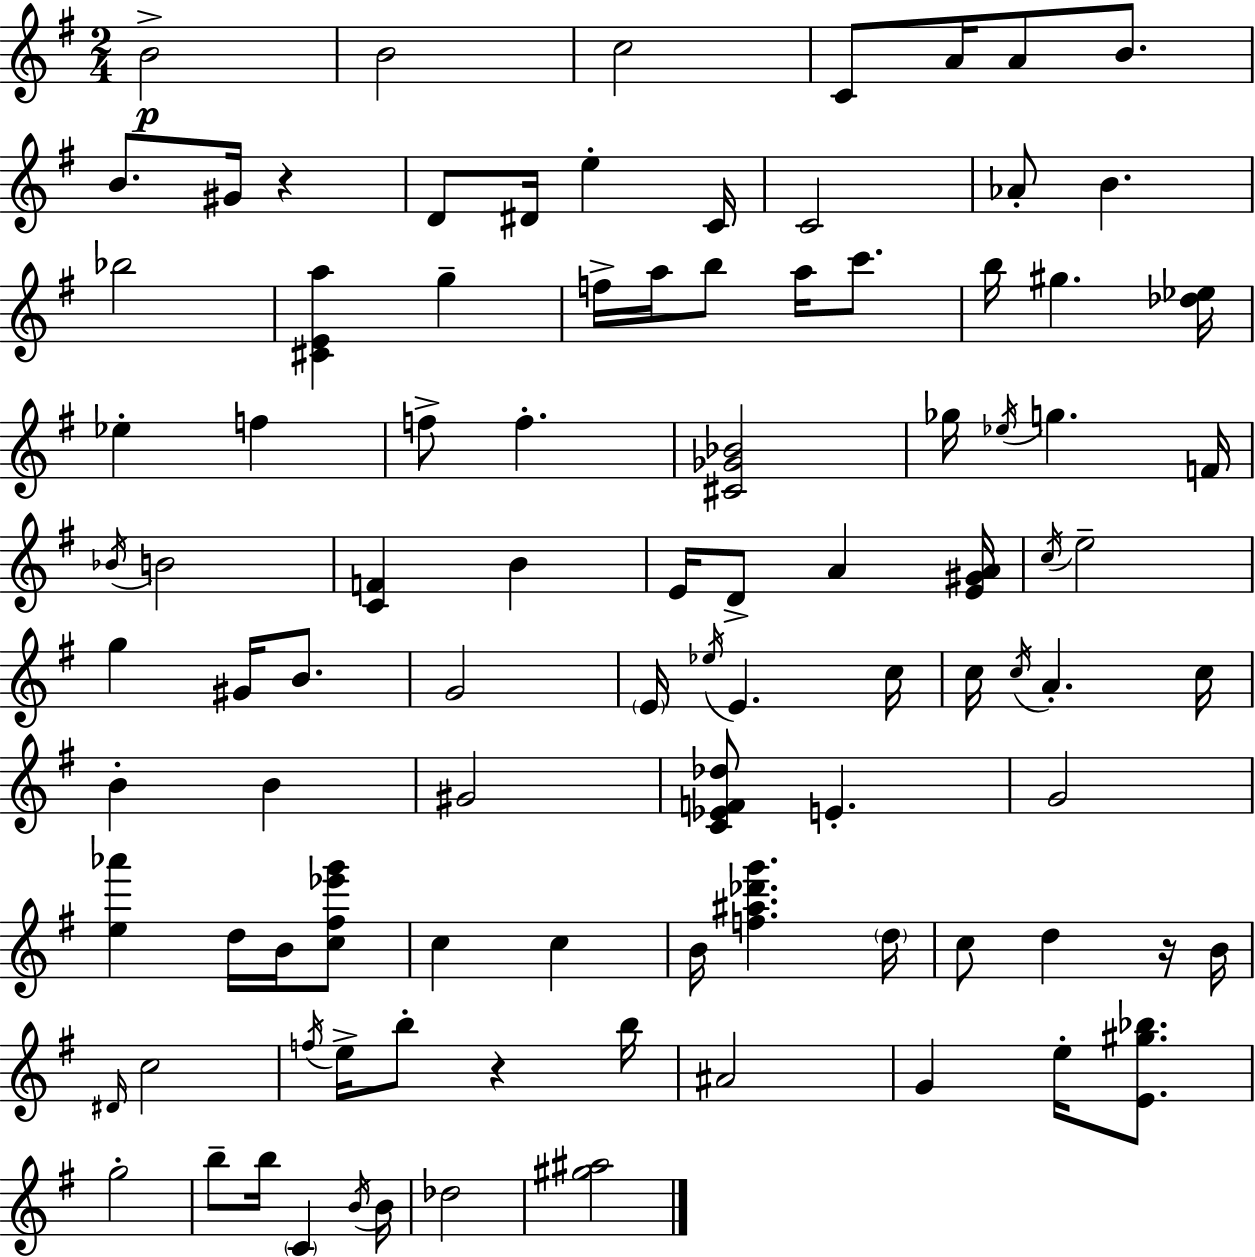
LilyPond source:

{
  \clef treble
  \numericTimeSignature
  \time 2/4
  \key e \minor
  b'2->\p | b'2 | c''2 | c'8 a'16 a'8 b'8. | \break b'8. gis'16 r4 | d'8 dis'16 e''4-. c'16 | c'2 | aes'8-. b'4. | \break bes''2 | <cis' e' a''>4 g''4-- | f''16-> a''16 b''8 a''16 c'''8. | b''16 gis''4. <des'' ees''>16 | \break ees''4-. f''4 | f''8-> f''4.-. | <cis' ges' bes'>2 | ges''16 \acciaccatura { ees''16 } g''4. f'16 | \break \acciaccatura { bes'16 } b'2 | <c' f'>4 b'4 | e'16 d'8-> a'4 <e' gis' a'>16 | \acciaccatura { c''16 } e''2-- | \break g''4 gis'16 b'8. | g'2 | \parenthesize e'16 \acciaccatura { ees''16 } e'4. c''16 | c''16 \acciaccatura { c''16 } a'4.-. c''16 | \break b'4-. b'4 | gis'2 | <c' ees' f' des''>8 e'4.-. | g'2 | \break <e'' aes'''>4 d''16 b'16 <c'' fis'' ees''' g'''>8 | c''4 c''4 | b'16 <f'' ais'' des''' g'''>4. \parenthesize d''16 | c''8 d''4 r16 b'16 | \break \grace { dis'16 } c''2 | \acciaccatura { f''16 } e''16-> b''8-. r4 b''16 | ais'2 | g'4 e''16-. <e' gis'' bes''>8. | \break g''2-. | b''8-- b''16 \parenthesize c'4 \acciaccatura { b'16 } b'16 | des''2 | <gis'' ais''>2 | \break \bar "|."
}